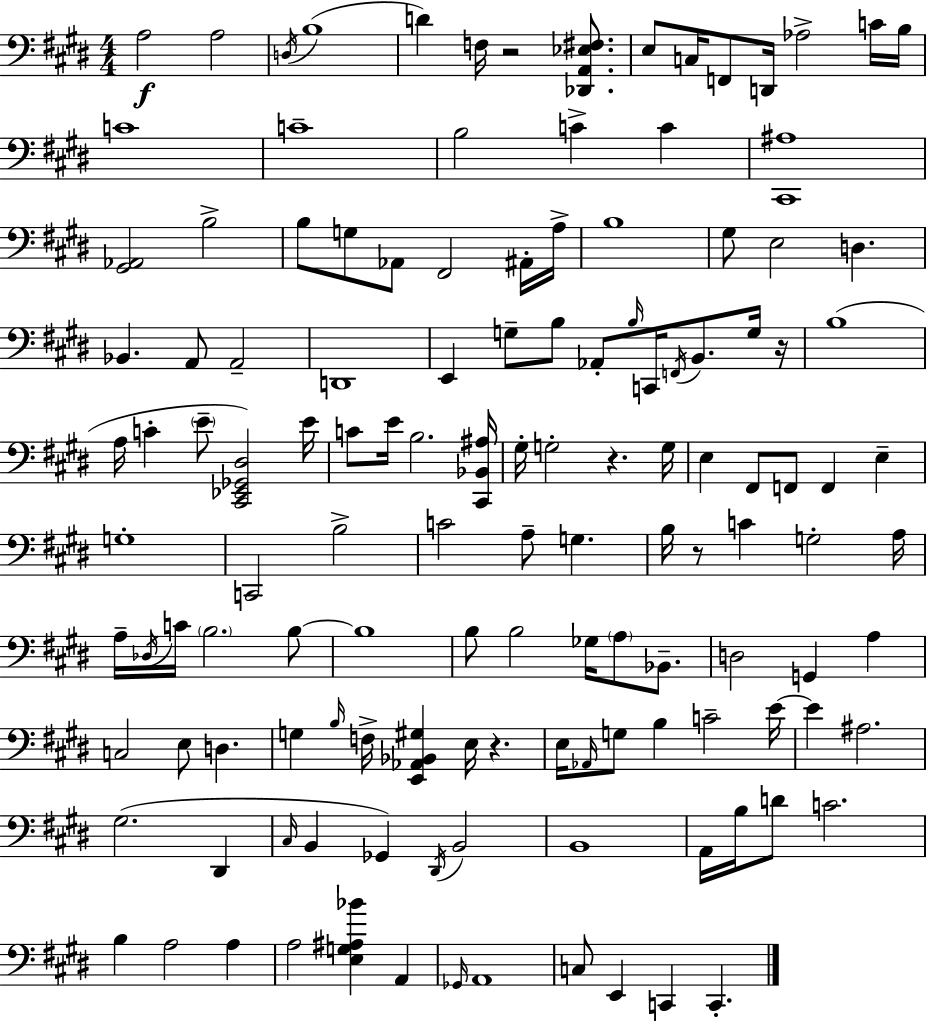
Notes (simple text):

A3/h A3/h {D3/s} B3/w D4/q F3/s R/h [Db2,A2,Eb3,F#3]/e. E3/e C3/s F2/e D2/s Ab3/h C4/s B3/s C4/w C4/w B3/h C4/q C4/q [C#2,A#3]/w [G#2,Ab2]/h B3/h B3/e G3/e Ab2/e F#2/h A#2/s A3/s B3/w G#3/e E3/h D3/q. Bb2/q. A2/e A2/h D2/w E2/q G3/e B3/e Ab2/e {B3/s} C2/s {F2/s} B2/e. G3/s R/s B3/w A3/s C4/q E4/e [C#2,Eb2,Gb2,D#3]/h E4/s C4/e E4/s B3/h. [C#2,Bb2,A#3]/s G#3/s G3/h R/q. G3/s E3/q F#2/e F2/e F2/q E3/q G3/w C2/h B3/h C4/h A3/e G3/q. B3/s R/e C4/q G3/h A3/s A3/s {Db3/s} C4/s B3/h. B3/e B3/w B3/e B3/h Gb3/s A3/e Bb2/e. D3/h G2/q A3/q C3/h E3/e D3/q. G3/q {B3/s} F3/s [E2,Ab2,Bb2,G#3]/q E3/s R/q. E3/s {Ab2/s} G3/e B3/q C4/h E4/s E4/q A#3/h. G#3/h. D#2/q {C#3/s} B2/q Gb2/q {D#2/s} B2/h B2/w A2/s B3/s D4/e C4/h. B3/q A3/h A3/q A3/h [E3,G3,A#3,Bb4]/q A2/q {Gb2/s} A2/w C3/e E2/q C2/q C2/q.